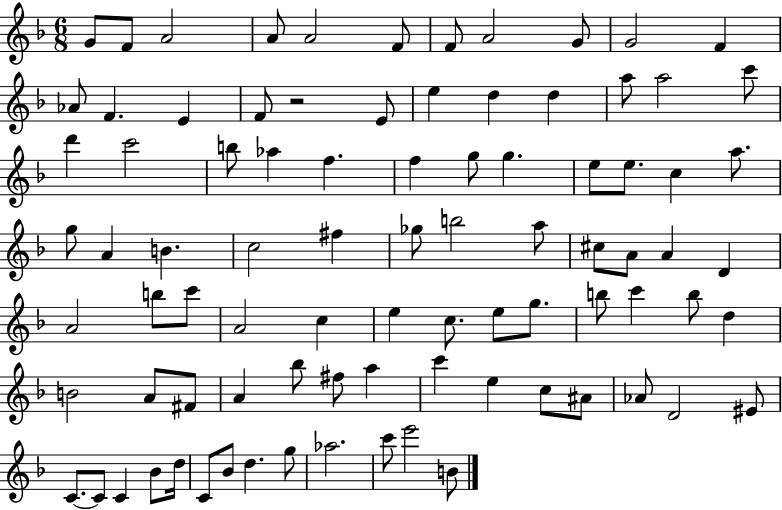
{
  \clef treble
  \numericTimeSignature
  \time 6/8
  \key f \major
  g'8 f'8 a'2 | a'8 a'2 f'8 | f'8 a'2 g'8 | g'2 f'4 | \break aes'8 f'4. e'4 | f'8 r2 e'8 | e''4 d''4 d''4 | a''8 a''2 c'''8 | \break d'''4 c'''2 | b''8 aes''4 f''4. | f''4 g''8 g''4. | e''8 e''8. c''4 a''8. | \break g''8 a'4 b'4. | c''2 fis''4 | ges''8 b''2 a''8 | cis''8 a'8 a'4 d'4 | \break a'2 b''8 c'''8 | a'2 c''4 | e''4 c''8. e''8 g''8. | b''8 c'''4 b''8 d''4 | \break b'2 a'8 fis'8 | a'4 bes''8 fis''8 a''4 | c'''4 e''4 c''8 ais'8 | aes'8 d'2 eis'8 | \break c'8.~ c'8 c'4 bes'8 d''16 | c'8 bes'8 d''4. g''8 | aes''2. | c'''8 e'''2 b'8 | \break \bar "|."
}